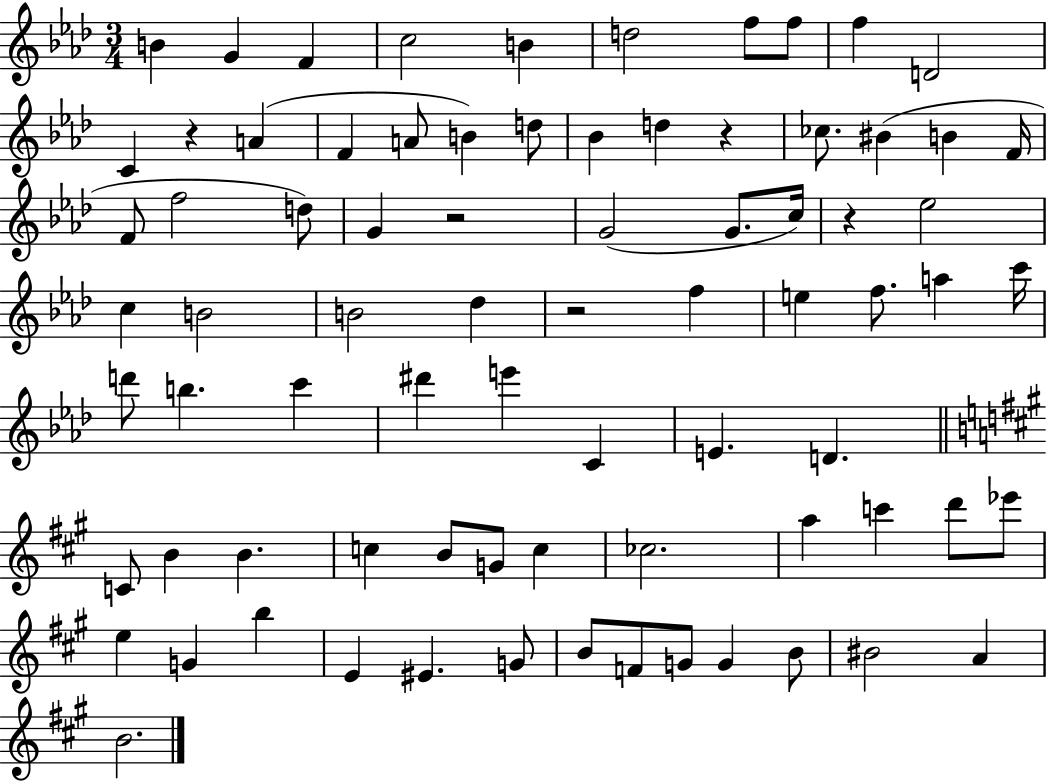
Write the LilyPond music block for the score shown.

{
  \clef treble
  \numericTimeSignature
  \time 3/4
  \key aes \major
  b'4 g'4 f'4 | c''2 b'4 | d''2 f''8 f''8 | f''4 d'2 | \break c'4 r4 a'4( | f'4 a'8 b'4) d''8 | bes'4 d''4 r4 | ces''8. bis'4( b'4 f'16 | \break f'8 f''2 d''8) | g'4 r2 | g'2( g'8. c''16) | r4 ees''2 | \break c''4 b'2 | b'2 des''4 | r2 f''4 | e''4 f''8. a''4 c'''16 | \break d'''8 b''4. c'''4 | dis'''4 e'''4 c'4 | e'4. d'4. | \bar "||" \break \key a \major c'8 b'4 b'4. | c''4 b'8 g'8 c''4 | ces''2. | a''4 c'''4 d'''8 ees'''8 | \break e''4 g'4 b''4 | e'4 eis'4. g'8 | b'8 f'8 g'8 g'4 b'8 | bis'2 a'4 | \break b'2. | \bar "|."
}